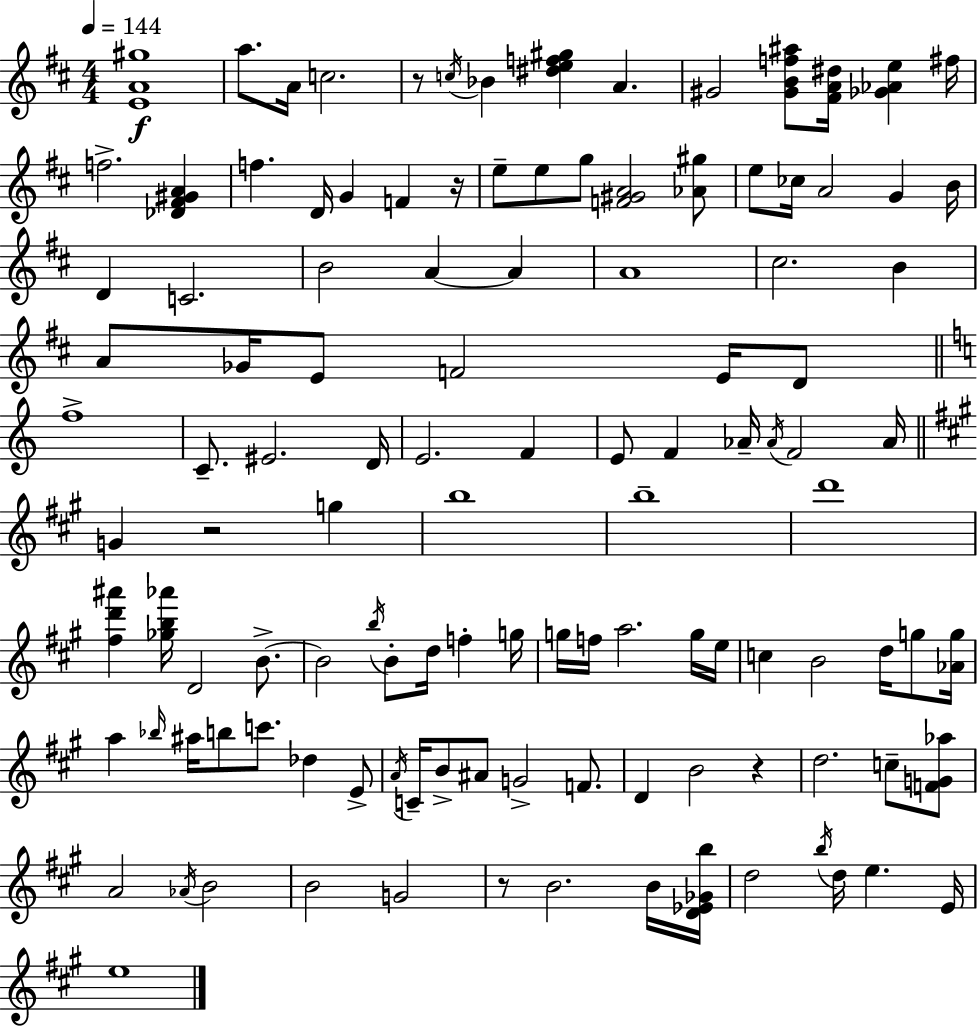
X:1
T:
M:4/4
L:1/8
Q:1/4=144
K:D
!f![EA^g]8 | a3/2 A/2 =c6 | z {/=c/2} _B2 [^de=f^g]2 A3 | ^G4 [^GB=f^a] [^F=A^d]/2 [_G_Ae]2 ^f/2 |
!accent!=f6 [_D^F^GA]2 | =f3 D/2 G2 =F2 z/2 | !tenuto!e e g [=F^GA]4 [_A^g] | e _c/2 A4 G2 B/2 |
D2 =C6 | B4 A2- A2 | A8 | c6 B2 |
A _G/2 E =F4 E/2 D ||
K:C
!accent!f8 | !tenuto!C3/2 ^E6 D/2 | E6 F2 | E F2 !tenuto!_A/2 {/_A/2} F4 _A/2 ||
K:A
=G2 z4 =g2 | b8 | !tenuto!b8 | d'8 |
[fd'^a']2 [_gb_a']/2 D4 !accent!B3/2- | B4 {/b/2} .B d/2 .=f2 =g/2 | =g/2 =f/2 a6 =g/2 e/2 | =c2 B4 d/2 =g [_A=g]/2 |
a2 {_b/2} ^a/2 =b =c'3/2 _d2 !accent!E | {/A/2} !tenuto!=C/2 !accent!B ^A !accent!=G4 =F3/2 | D2 B4 z2 | d6 !tenuto!=c [=F=G_a] |
A4 {/_A/2} B4 | B4 =G4 | z B6 B/2 [D_E_Gb]/2 | d4 {/b/2} d/2 e3 E/2 |
e8 |]